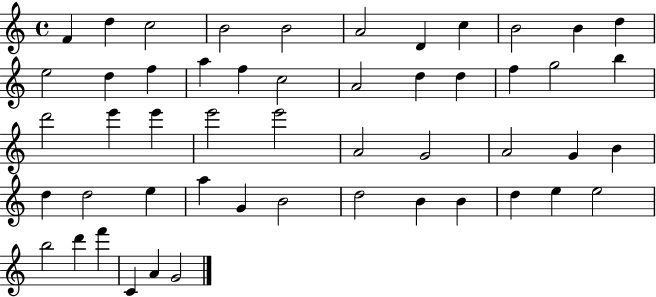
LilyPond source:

{
  \clef treble
  \time 4/4
  \defaultTimeSignature
  \key c \major
  f'4 d''4 c''2 | b'2 b'2 | a'2 d'4 c''4 | b'2 b'4 d''4 | \break e''2 d''4 f''4 | a''4 f''4 c''2 | a'2 d''4 d''4 | f''4 g''2 b''4 | \break d'''2 e'''4 e'''4 | e'''2 e'''2 | a'2 g'2 | a'2 g'4 b'4 | \break d''4 d''2 e''4 | a''4 g'4 b'2 | d''2 b'4 b'4 | d''4 e''4 e''2 | \break b''2 d'''4 f'''4 | c'4 a'4 g'2 | \bar "|."
}